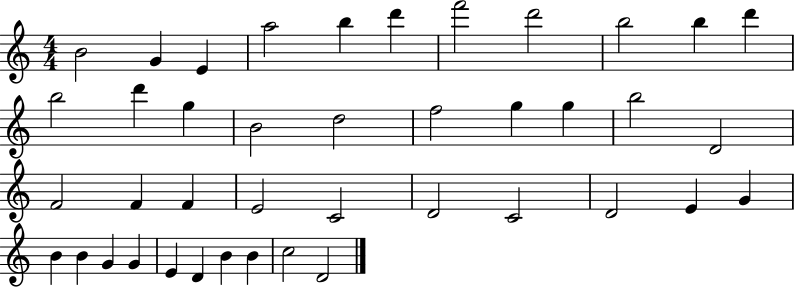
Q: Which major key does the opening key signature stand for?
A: C major